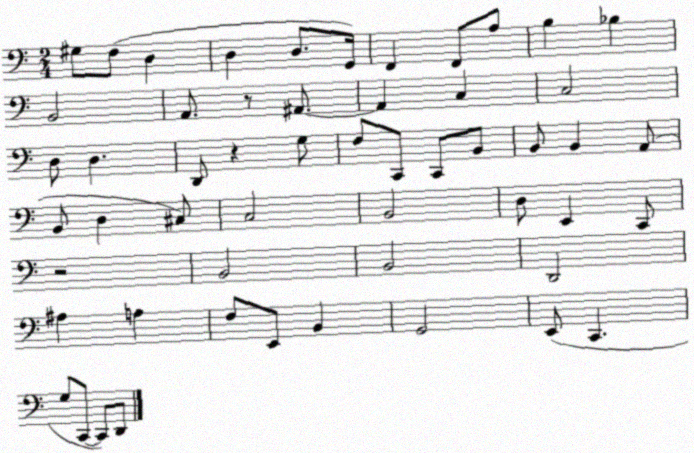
X:1
T:
M:2/4
L:1/8
K:C clef=bass
^G, (F, D,2 | D,2 D,3/2 G,,/2) | F,,2 F,, A, | B,2 _B,2 |
B,,4 | A,,3/2 z ^A,,3/2- | ^A,,2 C,2 | C,4 |
D, D,3 | D,, z2 G, | F, C,, C,, B,, | B,, B,,2 (A,, |
B,, D,2 ^C,) | C,4 | B,,4 | D, E,,2 C,, |
z4 | B,,4 | B,,4 | D,,4 |
^A,2 =A,2 | F, E,, B,,2 | G,,4 | (E,, C,,3 |
G, C,,- C,,) D,, |]